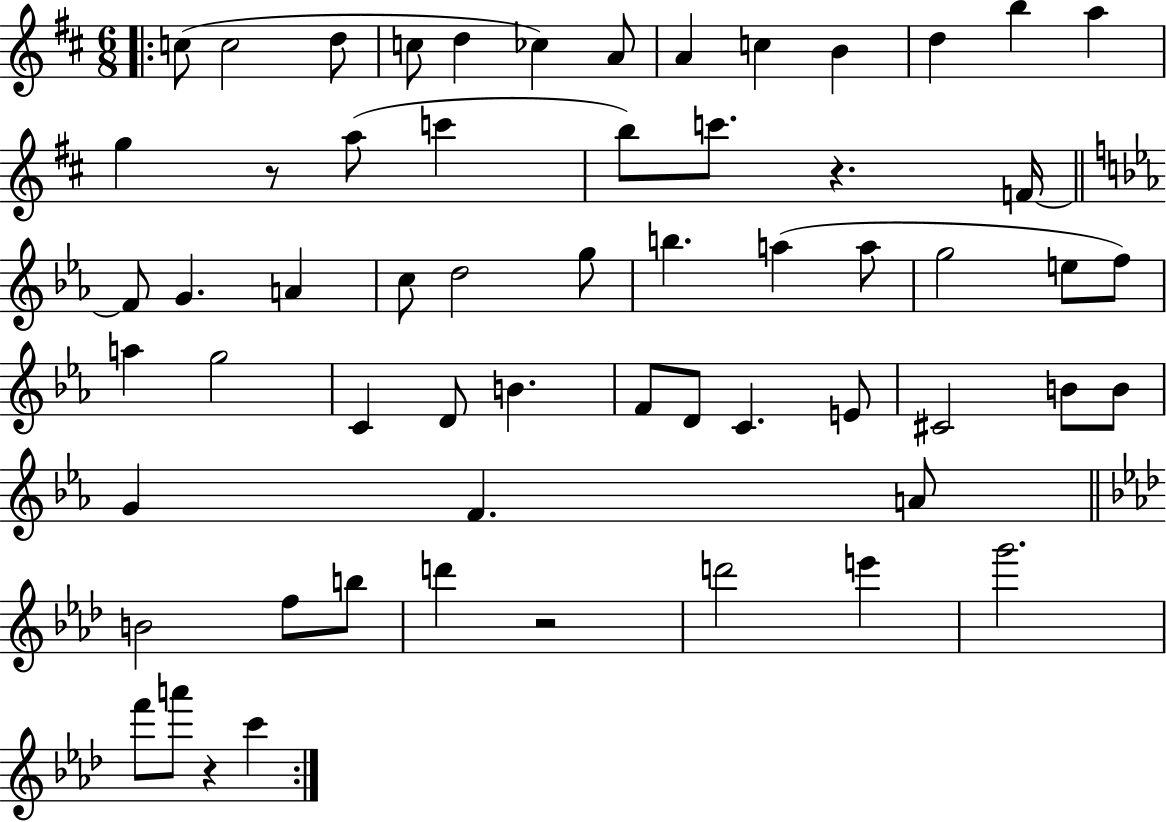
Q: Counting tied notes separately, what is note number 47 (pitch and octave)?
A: B4